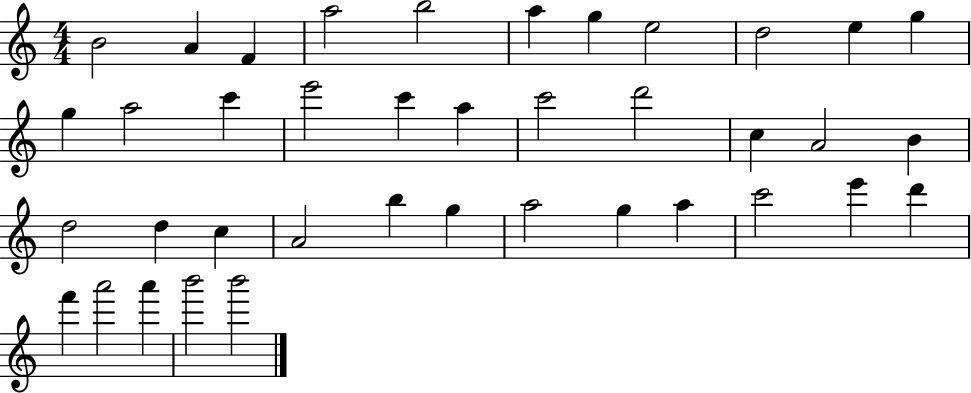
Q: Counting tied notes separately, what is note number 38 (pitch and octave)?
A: B6